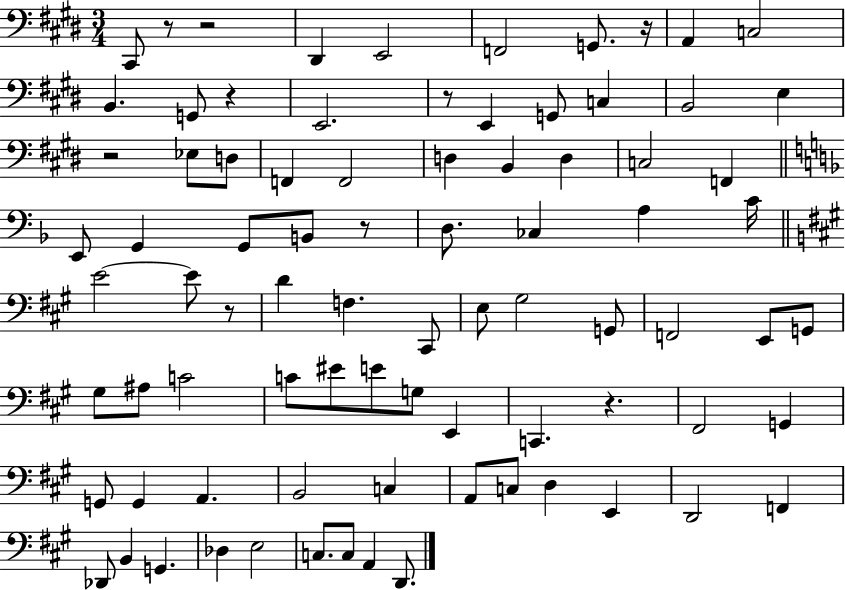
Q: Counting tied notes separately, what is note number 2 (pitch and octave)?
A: D#2